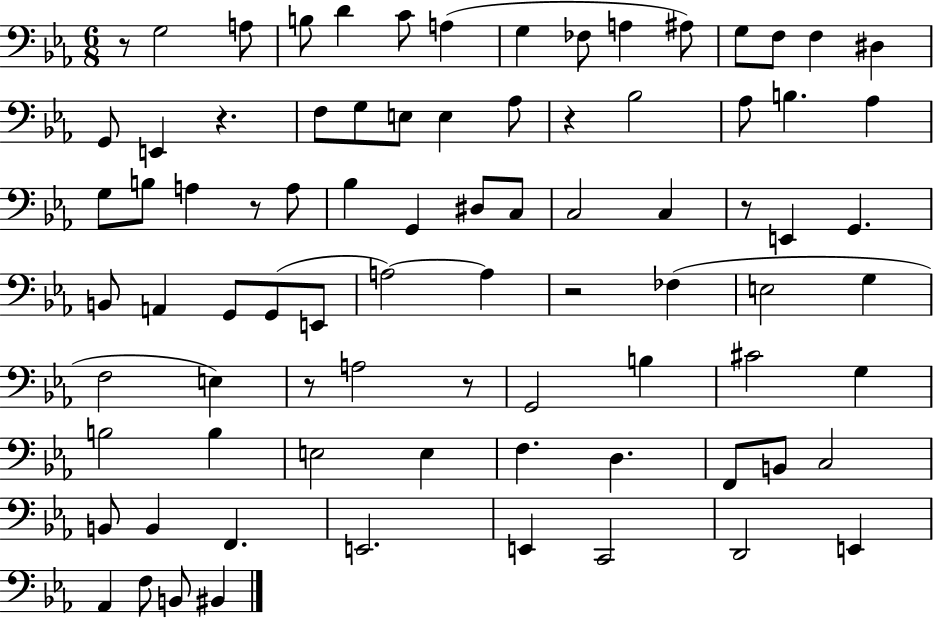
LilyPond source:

{
  \clef bass
  \numericTimeSignature
  \time 6/8
  \key ees \major
  r8 g2 a8 | b8 d'4 c'8 a4( | g4 fes8 a4 ais8) | g8 f8 f4 dis4 | \break g,8 e,4 r4. | f8 g8 e8 e4 aes8 | r4 bes2 | aes8 b4. aes4 | \break g8 b8 a4 r8 a8 | bes4 g,4 dis8 c8 | c2 c4 | r8 e,4 g,4. | \break b,8 a,4 g,8 g,8( e,8 | a2~) a4 | r2 fes4( | e2 g4 | \break f2 e4) | r8 a2 r8 | g,2 b4 | cis'2 g4 | \break b2 b4 | e2 e4 | f4. d4. | f,8 b,8 c2 | \break b,8 b,4 f,4. | e,2. | e,4 c,2 | d,2 e,4 | \break aes,4 f8 b,8 bis,4 | \bar "|."
}